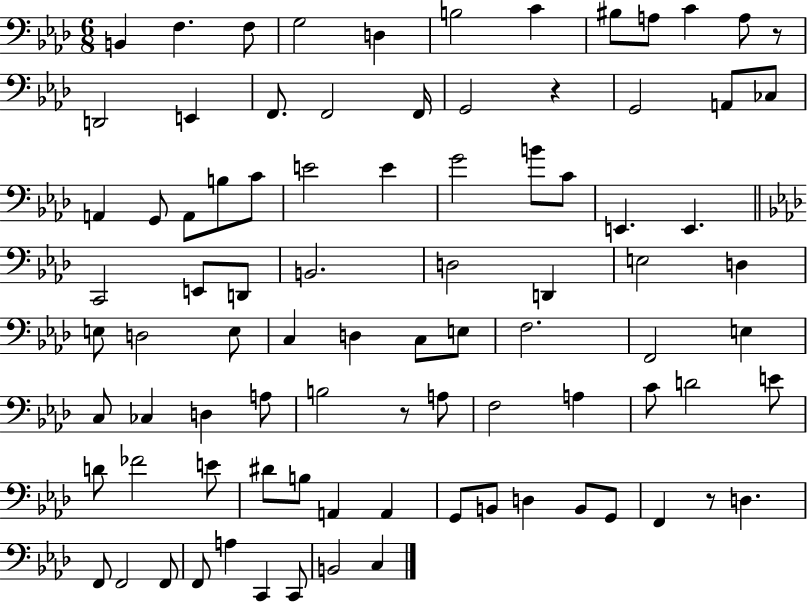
X:1
T:
M:6/8
L:1/8
K:Ab clef=bass
=B,,2 F,3 F, | G,4 =D,2 | =B,4 C2 | ^B, =A, C2 =A, z |
=D,,4 =E,,2 | F,,3/2 F,,4 F,,/2 | G,,4 z2 | G,,4 =A,, _C, |
=A,,2 G,, =A,, =B, C | =E4 =E2 | G4 =B C | =E,,3 =E,,3 ||
K:Ab clef=bass
C,,4 =E,, =D,, | =B,,6 | =D,4 =D,,2 | =E,4 =D,2 |
=E, =D,4 =E, | C,2 =D,2 C, =E, | F,6 | F,,4 =E,2 |
C, _C,2 =D,2 =A, | =B,4 z =A, | F,4 =A,2 | C =D4 =E |
=D _F4 =E | ^D =B, =A,,2 =A,,2 | G,, =B,, =D,2 =B,, G,, | F,,2 z =D,3 |
F,, F,,4 F,, | F,, =A,2 C,,2 C,, | =B,,4 C,2 |]